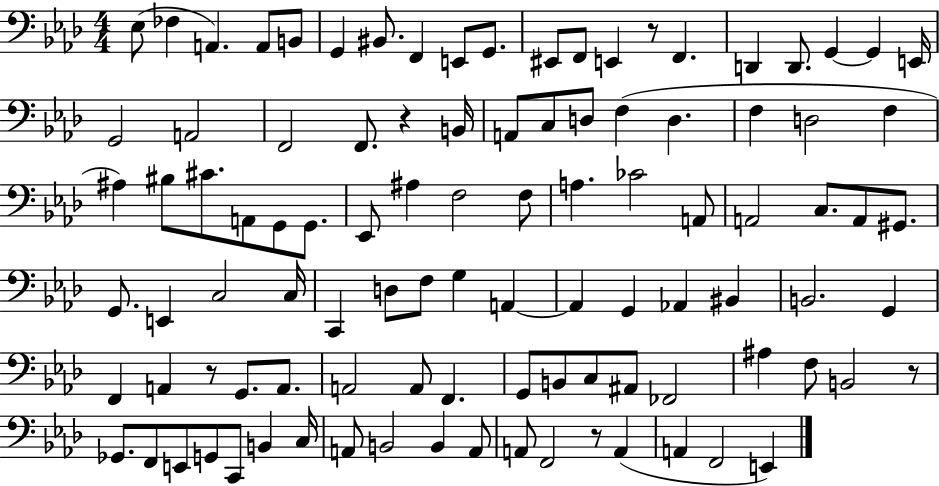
X:1
T:
M:4/4
L:1/8
K:Ab clef=bass
(E, _F,2 =A,,3) =A,, =B,, | G,,2 ^B,,3/2 F,,2 =E,, G,,3/2 | ^E,, F,, =E,,2 z F,,3 | =D,,2 =D,,3/2 G,,2- G,,2 =E,,/2 |
G,,4 =A,,4 | F,,4 F,,3/2 z2 =B,,/2 | =A,, C, =D, (F,2 =D,3 | F,2 =D,4 F,2 |
^A,2) ^B, ^C3/2 =A,, G,, G,,3/2 | E,, ^A,2 F,4 F, | =A,3 _C4 =A,, | =A,,4 C,3/2 =A,, ^G,,3/2 |
G,,3/2 =E,,2 C,4 C,/2 | C,,2 =D, F, G,2 =A,,2- | =A,,2 G,,2 _A,,2 ^B,,2 | =B,,6 G,,2 |
F,,2 =A,,2 z G,,3/2 =A,,3/2 | =A,,4 =A,, F,,3 | G,, =B,, C, ^A,, _F,,4 | ^A,2 F, =B,,4 z |
_G,,3/2 F,, =E,, =G,, C,, =B,,2 C,/2 | =A,, =B,,4 =B,,2 =A,, | =A,, F,,4 z (=A,,2 | =A,,2 F,,4 =E,,2) |]